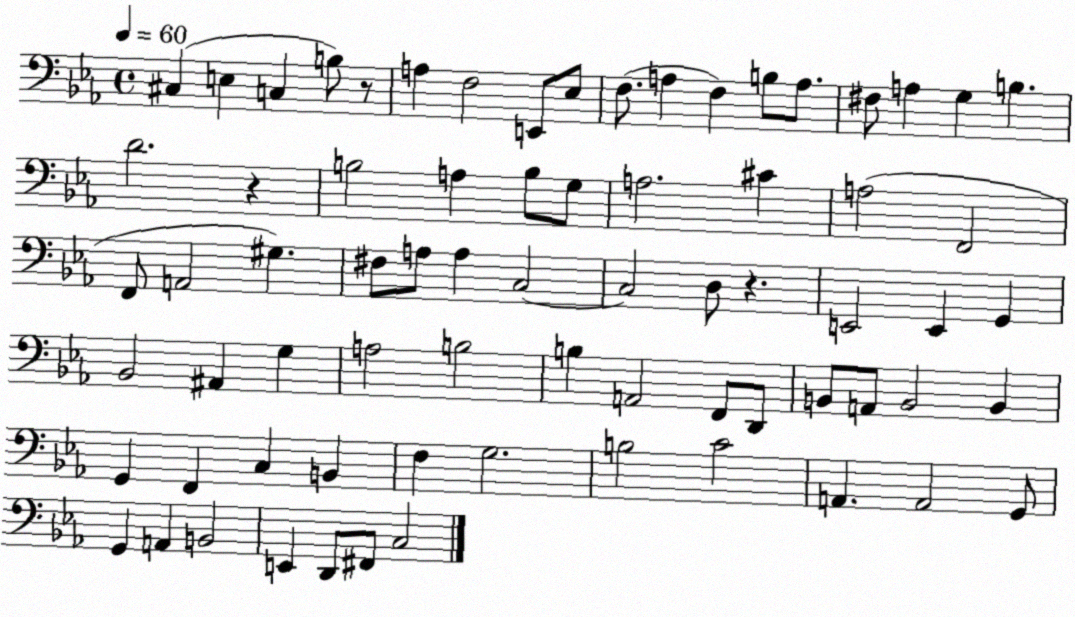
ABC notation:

X:1
T:
M:C
L:1/8
Q:1/4=60
K:Eb clef=bass
(^C,2 =E,2 =C,2 =B,) z | =A,2 F,4 =E,, _E, | (F,3/2 =A,2 F,2) =B, =A,3/2 | ^F, =A,2 G,2 =B,3 |
D6 z2 | =B,4 =A,2 =B, G, | =A,6 ^C2 | (=A,4 F,,4 |
F,, =A,,4 ^G,3) | ^F, =A, =A,2 C,4- | C,4 D, z3 | =E,,4 =E,,2 G,,2 |
B,,4 ^A,,2 G,2 | =A,4 =B,4 | =B,2 =A,,4 F,, D,, | =B,, =A,, =B,,4 =B,,2 |
G,,2 F,,2 C,2 =B,,2 | F,2 G,6 | =B,4 C4 | =A,,3 =A,,4 G,, |
G,,2 =A,,2 =B,,4 | =E,,2 D,, ^F,, C,4 |]